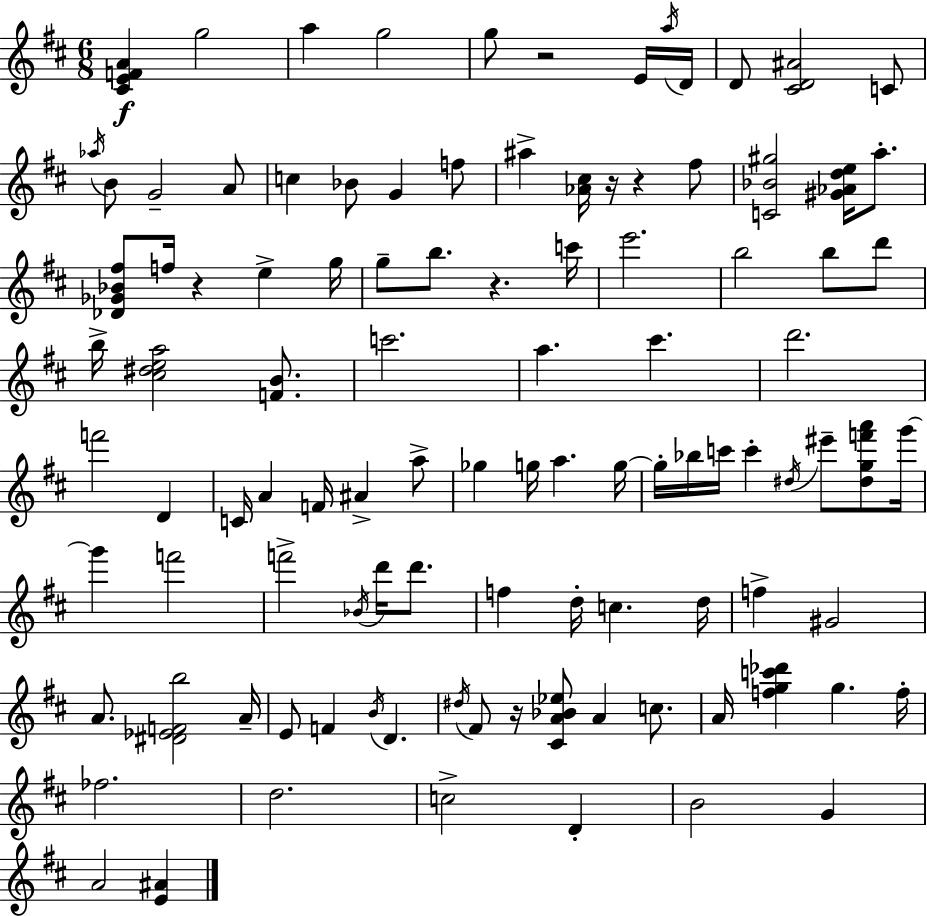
X:1
T:
M:6/8
L:1/8
K:D
!f![CE=FA]2 g4 | a2 g4 | g z4 E/2 {/a/2} D/2 | D [CD^A]4 =C |
{/_a/2} B !tenuto!G4 =A | =c2 _B G2 =f | !accent!^a2 [_Ac]/2 z/2 z2 f | [=C_B^g]4 [^G_Ade]/2 .=a3/2 |
[_D_G_Bf] =f/2 z2 !accent!e2 =g/2 | !tenuto!g b3/2 z3 =c'/2 | e'6 | b4 b d' |
!accent!b/2 [c^dea]4 [=FB]3/2 | =c'6 | a3 c'3 | d'6 |
=f'4 D2 | =C/2 A2 =F/2 !accent!^A2 !accent!=a | _g2 =g/2 a3 =g/2- | .g/2 _b/2 =c'/2 .=c'2 {/^d/2} !tenuto!^e' [^dg=f'a'] g'/2- |
g'2 =f'4 | !accent!=f'4 {/_B/2} d'/2 d'3/2 | =f2 .d/2 =c3 d/2 | !accent!=f2 ^G4 |
A3/2 [^D_E=Fb]4 !tenuto!A/2 | E =F2 {/B/2} D3 | {/^d/2} F z/2 [CA_B_e] A2 =c3/2 | A/2 [=fg=c'_d']2 g3 .=f/2 |
_f6 | d6 | !accent!=c4 .D2 | B4 G2 |
A4 [E^A]2 |]